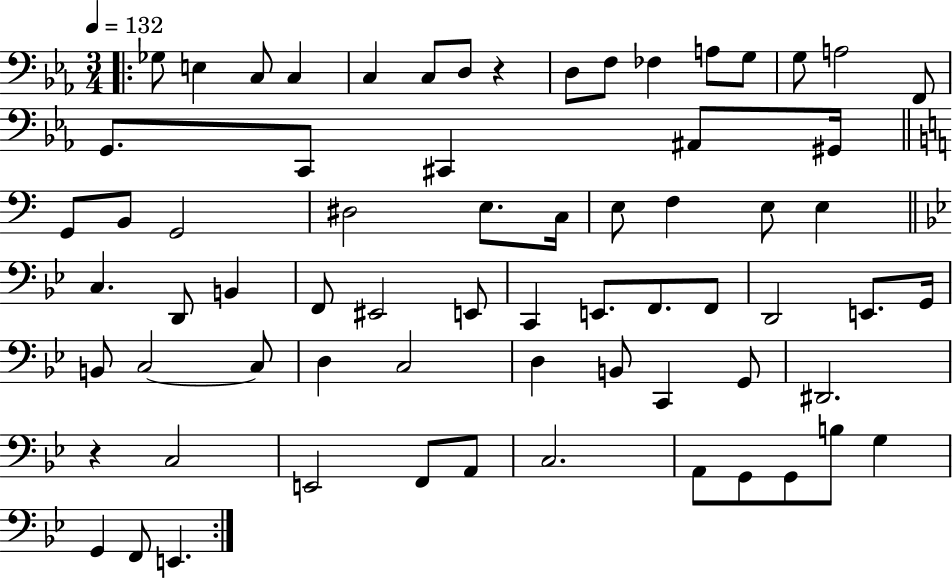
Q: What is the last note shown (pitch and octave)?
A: E2